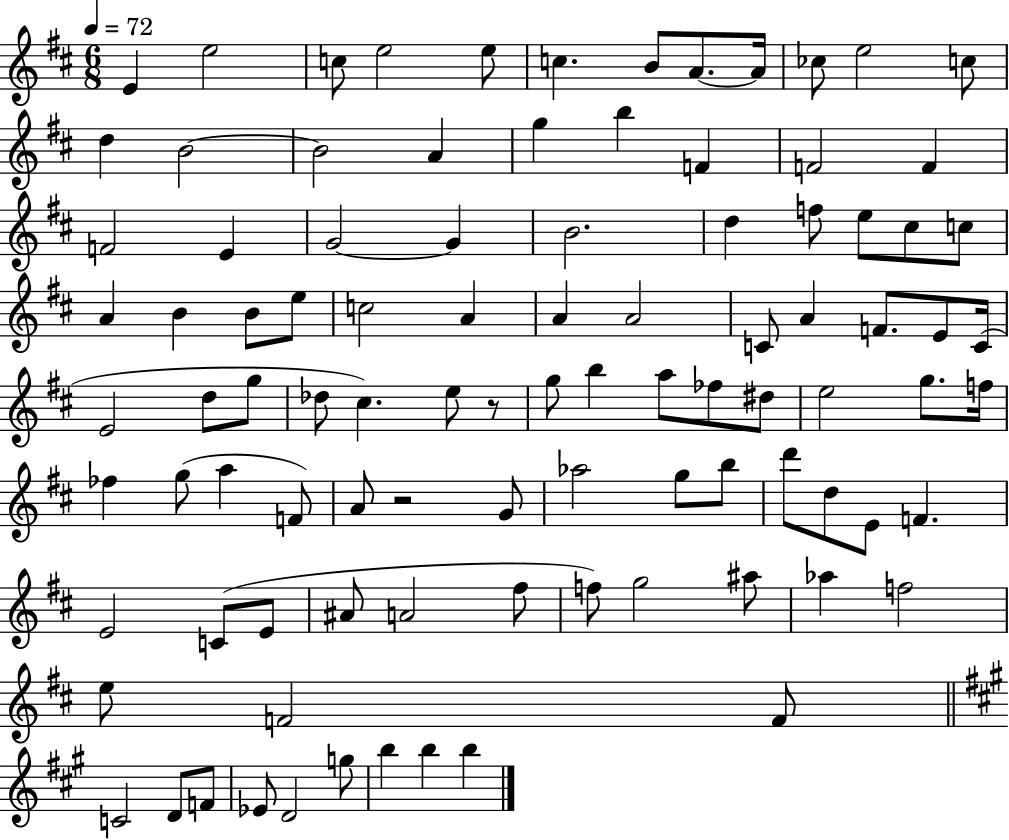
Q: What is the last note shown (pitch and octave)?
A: B5